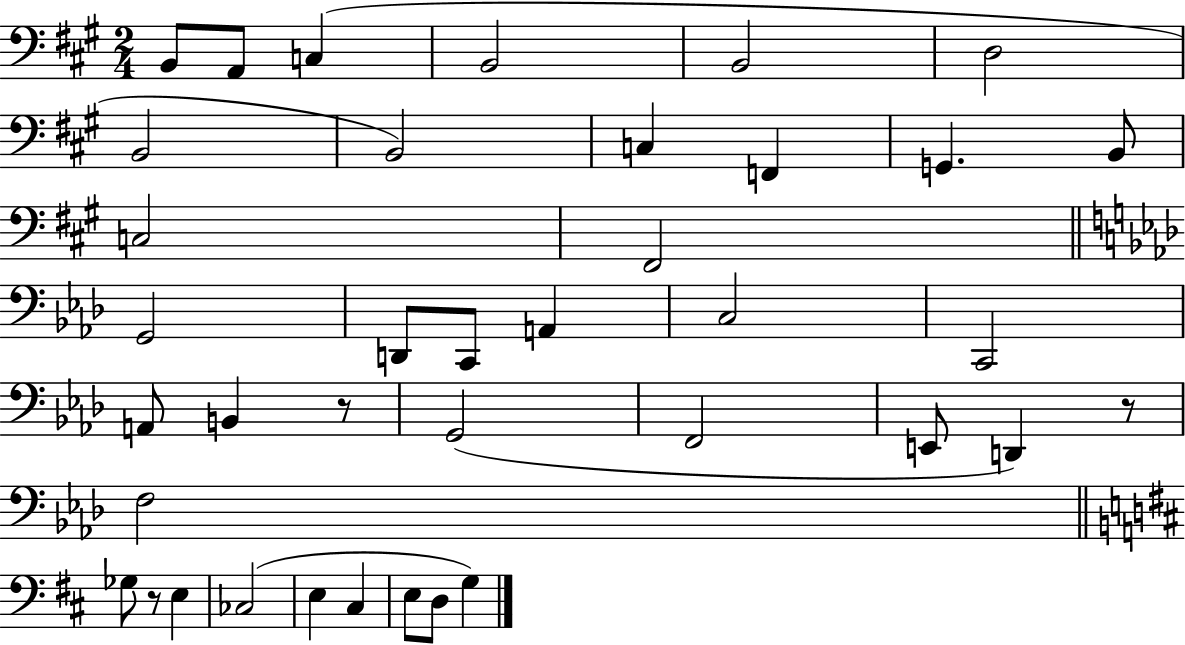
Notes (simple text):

B2/e A2/e C3/q B2/h B2/h D3/h B2/h B2/h C3/q F2/q G2/q. B2/e C3/h F#2/h G2/h D2/e C2/e A2/q C3/h C2/h A2/e B2/q R/e G2/h F2/h E2/e D2/q R/e F3/h Gb3/e R/e E3/q Cb3/h E3/q C#3/q E3/e D3/e G3/q